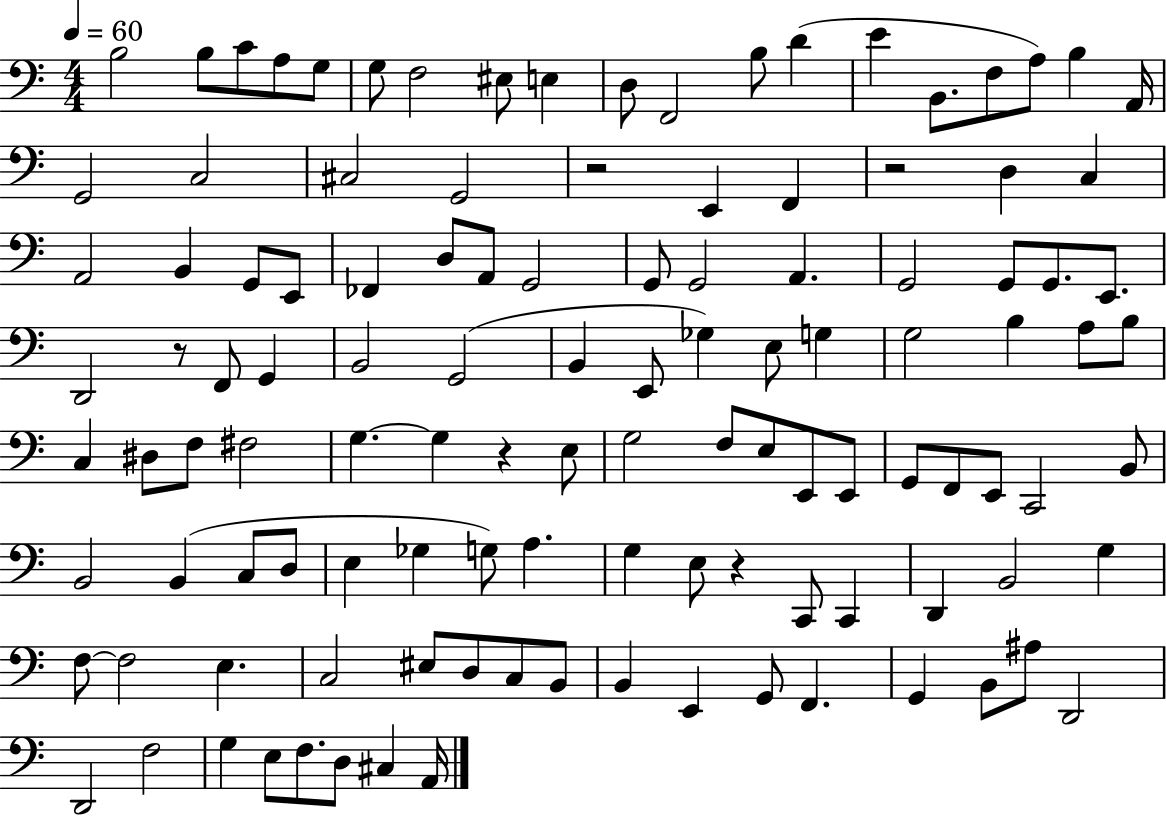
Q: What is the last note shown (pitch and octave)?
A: A2